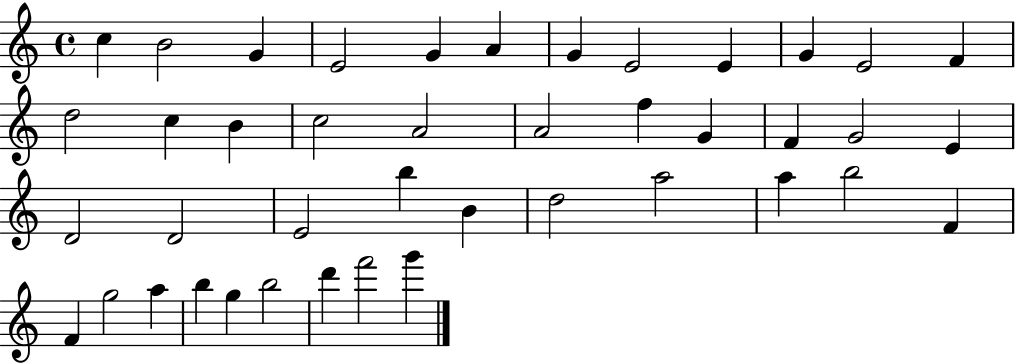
{
  \clef treble
  \time 4/4
  \defaultTimeSignature
  \key c \major
  c''4 b'2 g'4 | e'2 g'4 a'4 | g'4 e'2 e'4 | g'4 e'2 f'4 | \break d''2 c''4 b'4 | c''2 a'2 | a'2 f''4 g'4 | f'4 g'2 e'4 | \break d'2 d'2 | e'2 b''4 b'4 | d''2 a''2 | a''4 b''2 f'4 | \break f'4 g''2 a''4 | b''4 g''4 b''2 | d'''4 f'''2 g'''4 | \bar "|."
}